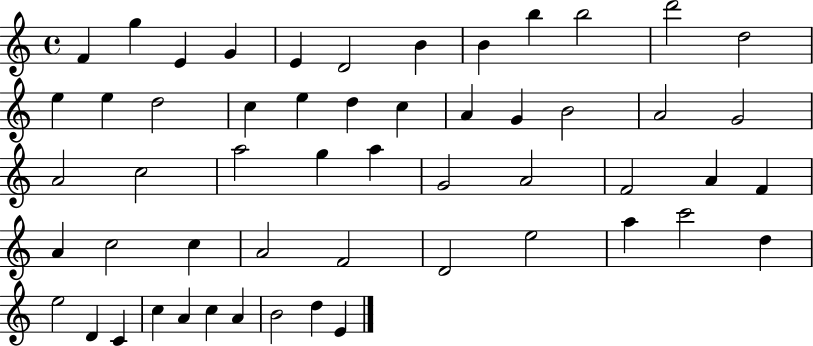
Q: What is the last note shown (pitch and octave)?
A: E4